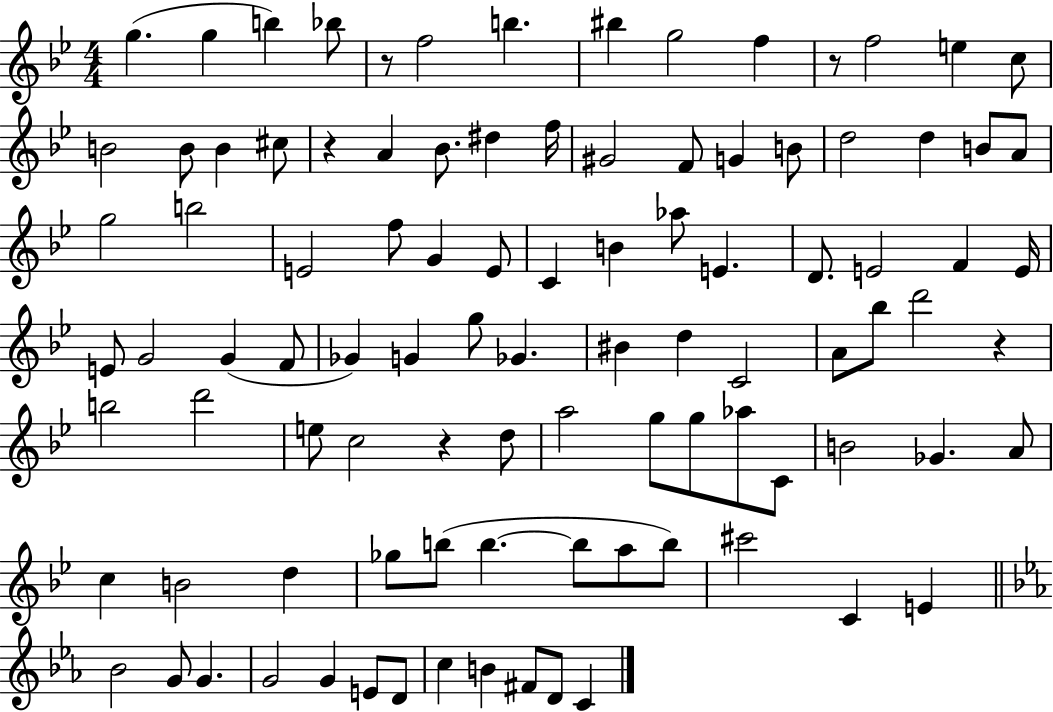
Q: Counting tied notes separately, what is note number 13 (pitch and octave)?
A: B4